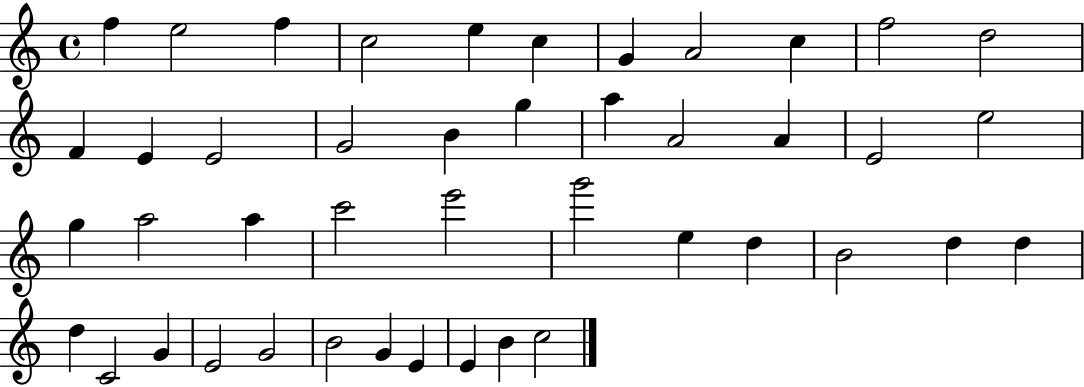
{
  \clef treble
  \time 4/4
  \defaultTimeSignature
  \key c \major
  f''4 e''2 f''4 | c''2 e''4 c''4 | g'4 a'2 c''4 | f''2 d''2 | \break f'4 e'4 e'2 | g'2 b'4 g''4 | a''4 a'2 a'4 | e'2 e''2 | \break g''4 a''2 a''4 | c'''2 e'''2 | g'''2 e''4 d''4 | b'2 d''4 d''4 | \break d''4 c'2 g'4 | e'2 g'2 | b'2 g'4 e'4 | e'4 b'4 c''2 | \break \bar "|."
}